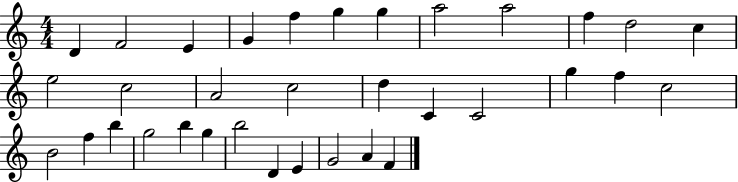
D4/q F4/h E4/q G4/q F5/q G5/q G5/q A5/h A5/h F5/q D5/h C5/q E5/h C5/h A4/h C5/h D5/q C4/q C4/h G5/q F5/q C5/h B4/h F5/q B5/q G5/h B5/q G5/q B5/h D4/q E4/q G4/h A4/q F4/q